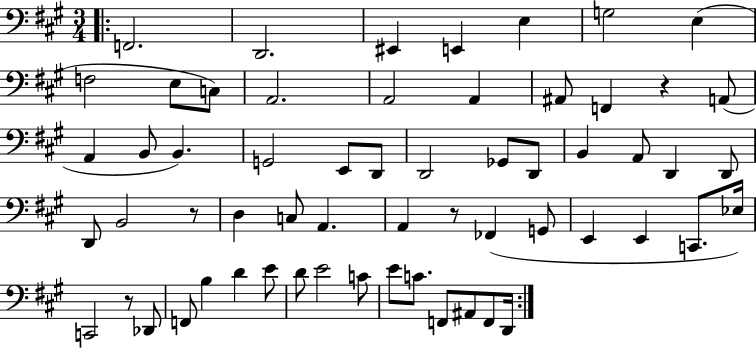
F2/h. D2/h. E#2/q E2/q E3/q G3/h E3/q F3/h E3/e C3/e A2/h. A2/h A2/q A#2/e F2/q R/q A2/e A2/q B2/e B2/q. G2/h E2/e D2/e D2/h Gb2/e D2/e B2/q A2/e D2/q D2/e D2/e B2/h R/e D3/q C3/e A2/q. A2/q R/e Fb2/q G2/e E2/q E2/q C2/e. Eb3/s C2/h R/e Db2/e F2/e B3/q D4/q E4/e D4/e E4/h C4/e E4/e C4/e. F2/e A#2/e F2/e D2/s